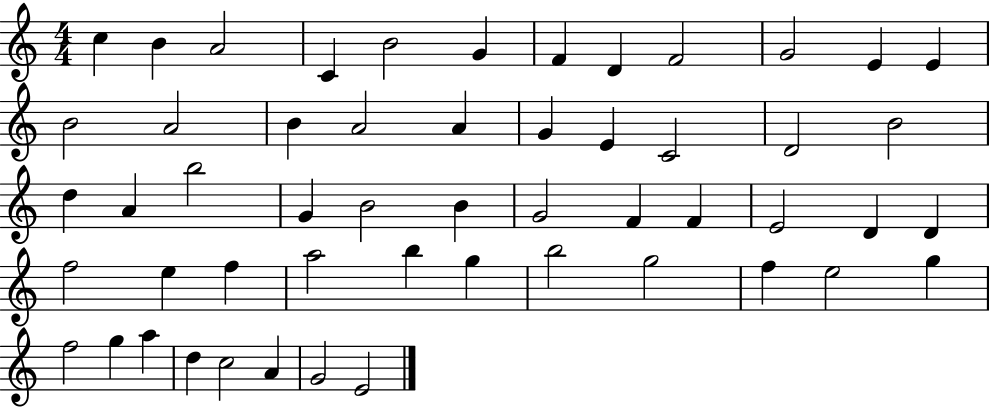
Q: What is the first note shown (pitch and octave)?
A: C5